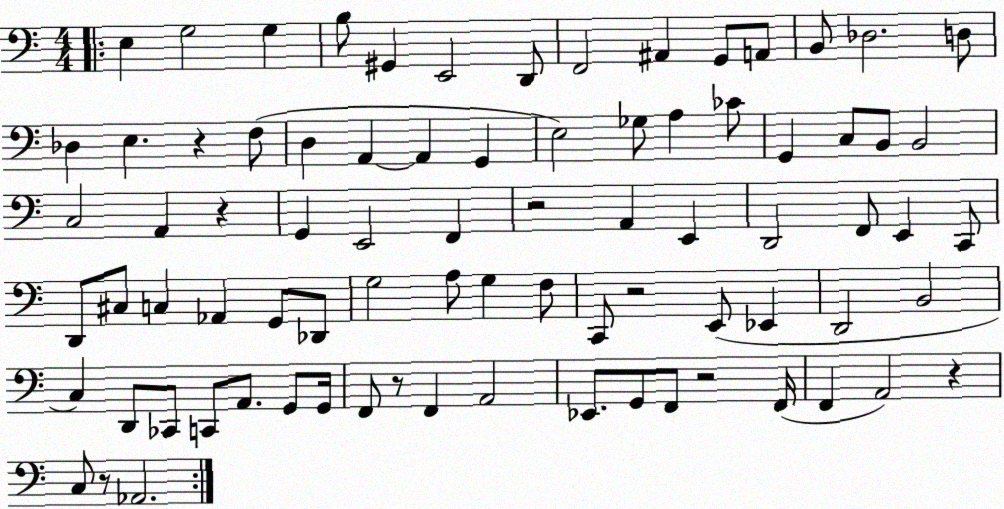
X:1
T:
M:4/4
L:1/8
K:C clef=bass
|: E,2 G,4 G,2 | B, ^G,,2 E,,4 D,, | F,,4 ^A,,2 G,, =A,, | B,, _D,6 =D, |
_D,2 E,3 z2 (F, | D,2 A,,2- A,,2 G,,2 | E,4) _G, A,2 _C | G,,2 C, B,, B,,4 |
C,4 A,,2 z2 | G,,2 E,,4 F,,2 | z4 A,,2 E,,2 | D,,4 F,, E,,2 C,, |
D,, ^C, =C,2 _A,,2 G,, _D,, | G,4 A, G,2 F, | C,, z4 (E,, _E,,2 | D,,4 B,,4 |
C,2) D,, _C,, =C,, A,,3/2 G,, G,,/2 | F,, z F,,2 A,,4 | _E,,3/2 G,, F,, z4 (F,,/2 | F,,2 A,,4) z2 |
C, z _A,,6 :|